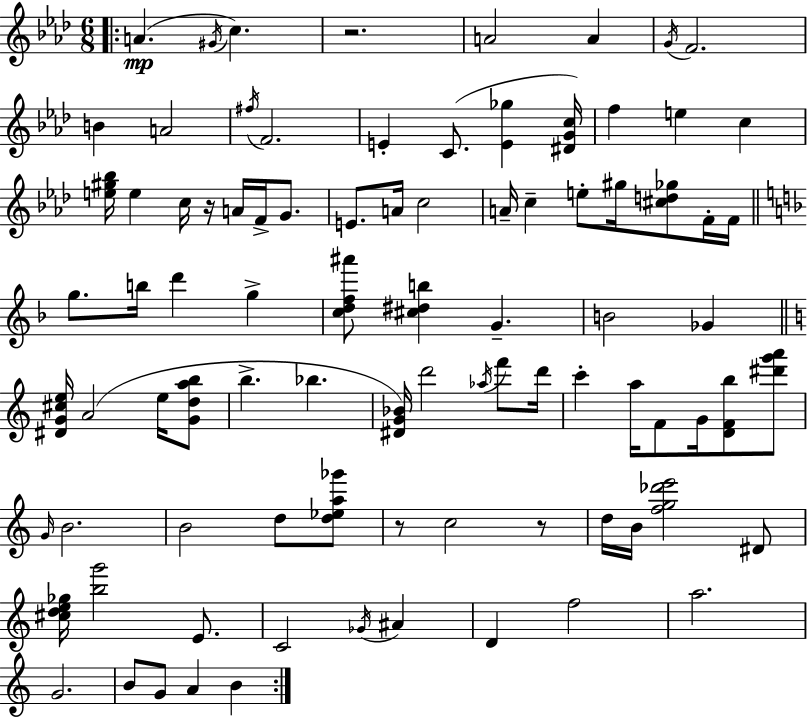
A4/q. {G#4/s} C5/q. R/h. A4/h A4/q {G4/s} F4/h. B4/q A4/h {F#5/s} F4/h. E4/q C4/e. [E4,Gb5]/q [D#4,G4,C5]/s F5/q E5/q C5/q [E5,G#5,Bb5]/s E5/q C5/s R/s A4/s F4/s G4/e. E4/e. A4/s C5/h A4/s C5/q E5/e G#5/s [C#5,D5,Gb5]/e F4/s F4/s G5/e. B5/s D6/q G5/q [C5,D5,F5,A#6]/e [C#5,D#5,B5]/q G4/q. B4/h Gb4/q [D#4,G4,C#5,E5]/s A4/h E5/s [G4,D5,A5,B5]/e B5/q. Bb5/q. [D#4,G4,Bb4]/s D6/h {Ab5/s} F6/e D6/s C6/q A5/s F4/e G4/s [D4,F4,B5]/e [D#6,G6,A6]/e {G4/s} B4/h. B4/h D5/e [D5,Eb5,A5,Gb6]/e R/e C5/h R/e D5/s B4/s [F5,G5,Db6,E6]/h D#4/e [C#5,D5,E5,Gb5]/s [B5,G6]/h E4/e. C4/h {Gb4/s} A#4/q D4/q F5/h A5/h. G4/h. B4/e G4/e A4/q B4/q